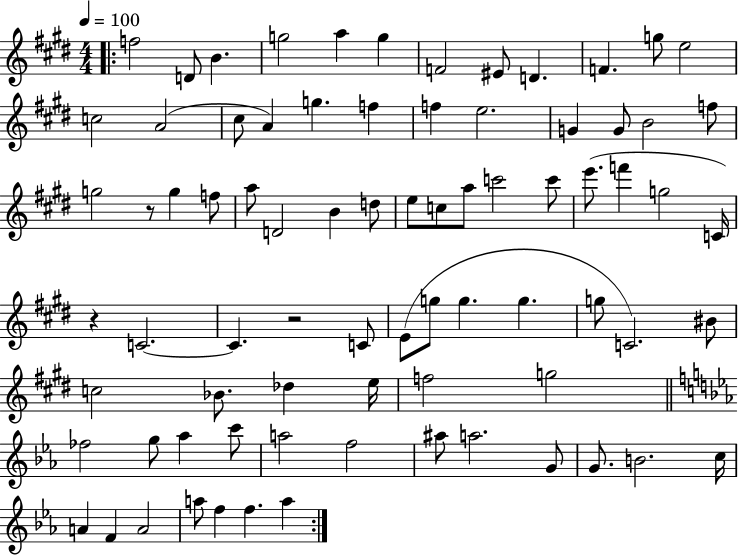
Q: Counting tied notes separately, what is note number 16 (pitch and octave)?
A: A4